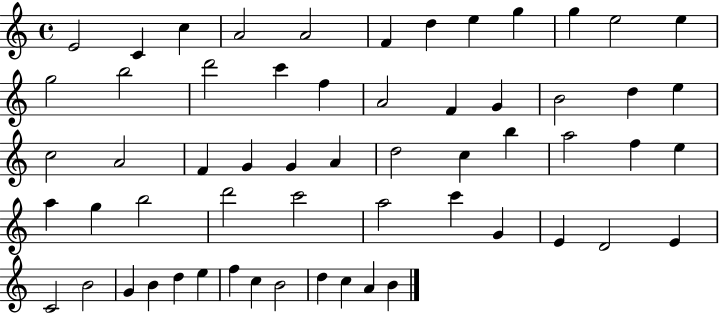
E4/h C4/q C5/q A4/h A4/h F4/q D5/q E5/q G5/q G5/q E5/h E5/q G5/h B5/h D6/h C6/q F5/q A4/h F4/q G4/q B4/h D5/q E5/q C5/h A4/h F4/q G4/q G4/q A4/q D5/h C5/q B5/q A5/h F5/q E5/q A5/q G5/q B5/h D6/h C6/h A5/h C6/q G4/q E4/q D4/h E4/q C4/h B4/h G4/q B4/q D5/q E5/q F5/q C5/q B4/h D5/q C5/q A4/q B4/q